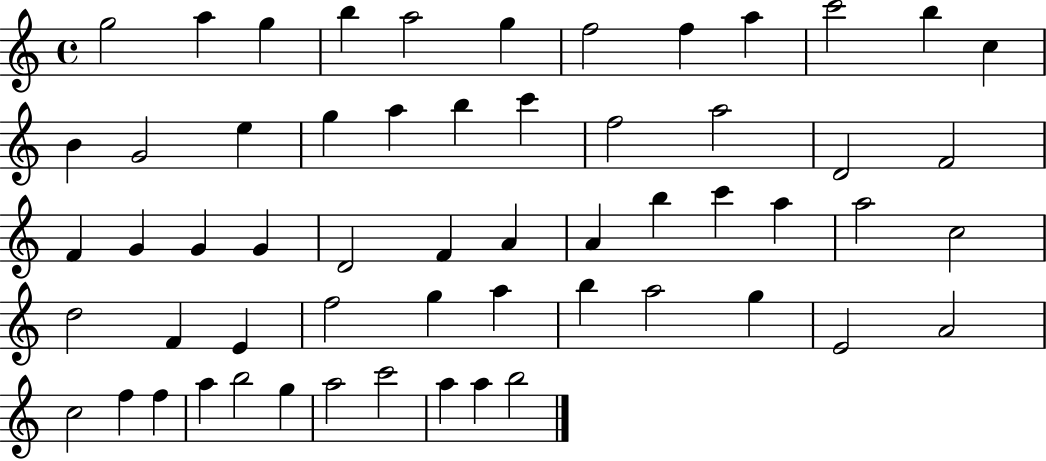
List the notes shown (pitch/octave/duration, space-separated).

G5/h A5/q G5/q B5/q A5/h G5/q F5/h F5/q A5/q C6/h B5/q C5/q B4/q G4/h E5/q G5/q A5/q B5/q C6/q F5/h A5/h D4/h F4/h F4/q G4/q G4/q G4/q D4/h F4/q A4/q A4/q B5/q C6/q A5/q A5/h C5/h D5/h F4/q E4/q F5/h G5/q A5/q B5/q A5/h G5/q E4/h A4/h C5/h F5/q F5/q A5/q B5/h G5/q A5/h C6/h A5/q A5/q B5/h